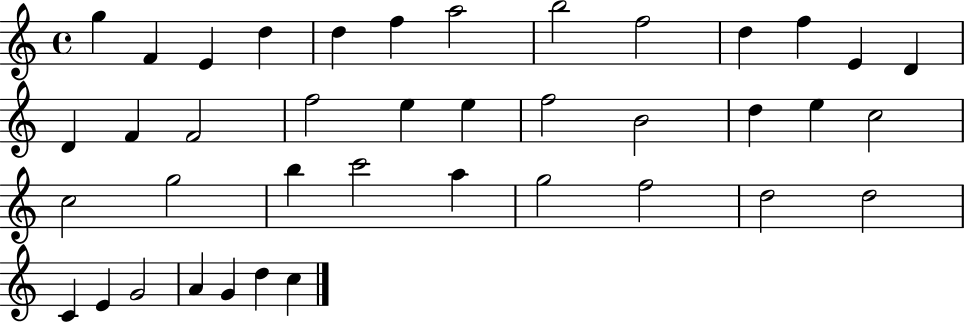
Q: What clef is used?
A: treble